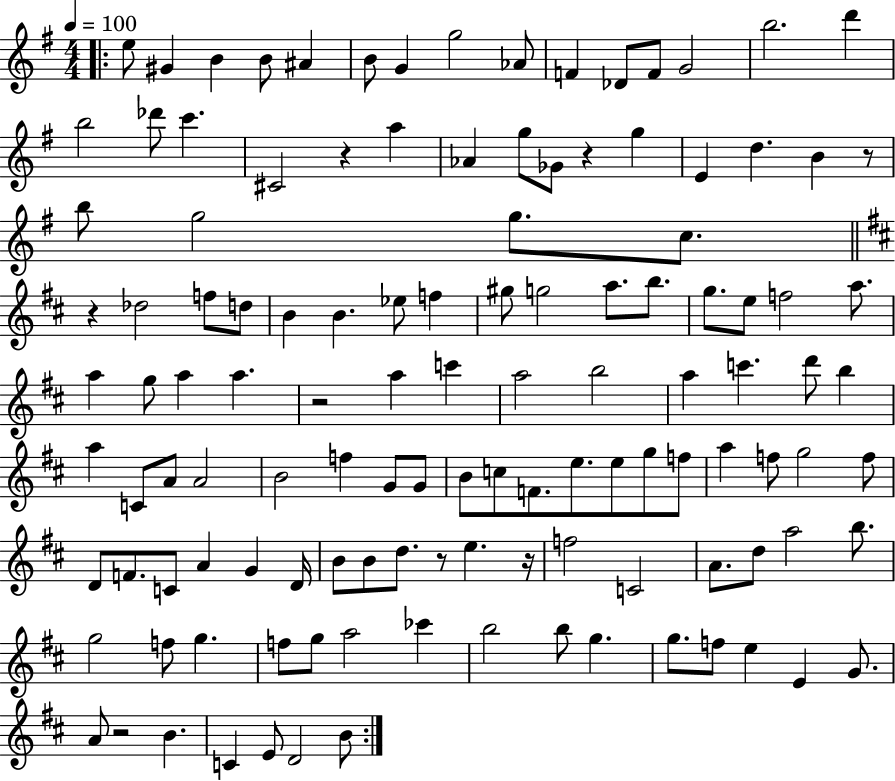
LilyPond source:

{
  \clef treble
  \numericTimeSignature
  \time 4/4
  \key g \major
  \tempo 4 = 100
  \repeat volta 2 { \bar ".|:" e''8 gis'4 b'4 b'8 ais'4 | b'8 g'4 g''2 aes'8 | f'4 des'8 f'8 g'2 | b''2. d'''4 | \break b''2 des'''8 c'''4. | cis'2 r4 a''4 | aes'4 g''8 ges'8 r4 g''4 | e'4 d''4. b'4 r8 | \break b''8 g''2 g''8. c''8. | \bar "||" \break \key d \major r4 des''2 f''8 d''8 | b'4 b'4. ees''8 f''4 | gis''8 g''2 a''8. b''8. | g''8. e''8 f''2 a''8. | \break a''4 g''8 a''4 a''4. | r2 a''4 c'''4 | a''2 b''2 | a''4 c'''4. d'''8 b''4 | \break a''4 c'8 a'8 a'2 | b'2 f''4 g'8 g'8 | b'8 c''8 f'8. e''8. e''8 g''8 f''8 | a''4 f''8 g''2 f''8 | \break d'8 f'8. c'8 a'4 g'4 d'16 | b'8 b'8 d''8. r8 e''4. r16 | f''2 c'2 | a'8. d''8 a''2 b''8. | \break g''2 f''8 g''4. | f''8 g''8 a''2 ces'''4 | b''2 b''8 g''4. | g''8. f''8 e''4 e'4 g'8. | \break a'8 r2 b'4. | c'4 e'8 d'2 b'8 | }
}